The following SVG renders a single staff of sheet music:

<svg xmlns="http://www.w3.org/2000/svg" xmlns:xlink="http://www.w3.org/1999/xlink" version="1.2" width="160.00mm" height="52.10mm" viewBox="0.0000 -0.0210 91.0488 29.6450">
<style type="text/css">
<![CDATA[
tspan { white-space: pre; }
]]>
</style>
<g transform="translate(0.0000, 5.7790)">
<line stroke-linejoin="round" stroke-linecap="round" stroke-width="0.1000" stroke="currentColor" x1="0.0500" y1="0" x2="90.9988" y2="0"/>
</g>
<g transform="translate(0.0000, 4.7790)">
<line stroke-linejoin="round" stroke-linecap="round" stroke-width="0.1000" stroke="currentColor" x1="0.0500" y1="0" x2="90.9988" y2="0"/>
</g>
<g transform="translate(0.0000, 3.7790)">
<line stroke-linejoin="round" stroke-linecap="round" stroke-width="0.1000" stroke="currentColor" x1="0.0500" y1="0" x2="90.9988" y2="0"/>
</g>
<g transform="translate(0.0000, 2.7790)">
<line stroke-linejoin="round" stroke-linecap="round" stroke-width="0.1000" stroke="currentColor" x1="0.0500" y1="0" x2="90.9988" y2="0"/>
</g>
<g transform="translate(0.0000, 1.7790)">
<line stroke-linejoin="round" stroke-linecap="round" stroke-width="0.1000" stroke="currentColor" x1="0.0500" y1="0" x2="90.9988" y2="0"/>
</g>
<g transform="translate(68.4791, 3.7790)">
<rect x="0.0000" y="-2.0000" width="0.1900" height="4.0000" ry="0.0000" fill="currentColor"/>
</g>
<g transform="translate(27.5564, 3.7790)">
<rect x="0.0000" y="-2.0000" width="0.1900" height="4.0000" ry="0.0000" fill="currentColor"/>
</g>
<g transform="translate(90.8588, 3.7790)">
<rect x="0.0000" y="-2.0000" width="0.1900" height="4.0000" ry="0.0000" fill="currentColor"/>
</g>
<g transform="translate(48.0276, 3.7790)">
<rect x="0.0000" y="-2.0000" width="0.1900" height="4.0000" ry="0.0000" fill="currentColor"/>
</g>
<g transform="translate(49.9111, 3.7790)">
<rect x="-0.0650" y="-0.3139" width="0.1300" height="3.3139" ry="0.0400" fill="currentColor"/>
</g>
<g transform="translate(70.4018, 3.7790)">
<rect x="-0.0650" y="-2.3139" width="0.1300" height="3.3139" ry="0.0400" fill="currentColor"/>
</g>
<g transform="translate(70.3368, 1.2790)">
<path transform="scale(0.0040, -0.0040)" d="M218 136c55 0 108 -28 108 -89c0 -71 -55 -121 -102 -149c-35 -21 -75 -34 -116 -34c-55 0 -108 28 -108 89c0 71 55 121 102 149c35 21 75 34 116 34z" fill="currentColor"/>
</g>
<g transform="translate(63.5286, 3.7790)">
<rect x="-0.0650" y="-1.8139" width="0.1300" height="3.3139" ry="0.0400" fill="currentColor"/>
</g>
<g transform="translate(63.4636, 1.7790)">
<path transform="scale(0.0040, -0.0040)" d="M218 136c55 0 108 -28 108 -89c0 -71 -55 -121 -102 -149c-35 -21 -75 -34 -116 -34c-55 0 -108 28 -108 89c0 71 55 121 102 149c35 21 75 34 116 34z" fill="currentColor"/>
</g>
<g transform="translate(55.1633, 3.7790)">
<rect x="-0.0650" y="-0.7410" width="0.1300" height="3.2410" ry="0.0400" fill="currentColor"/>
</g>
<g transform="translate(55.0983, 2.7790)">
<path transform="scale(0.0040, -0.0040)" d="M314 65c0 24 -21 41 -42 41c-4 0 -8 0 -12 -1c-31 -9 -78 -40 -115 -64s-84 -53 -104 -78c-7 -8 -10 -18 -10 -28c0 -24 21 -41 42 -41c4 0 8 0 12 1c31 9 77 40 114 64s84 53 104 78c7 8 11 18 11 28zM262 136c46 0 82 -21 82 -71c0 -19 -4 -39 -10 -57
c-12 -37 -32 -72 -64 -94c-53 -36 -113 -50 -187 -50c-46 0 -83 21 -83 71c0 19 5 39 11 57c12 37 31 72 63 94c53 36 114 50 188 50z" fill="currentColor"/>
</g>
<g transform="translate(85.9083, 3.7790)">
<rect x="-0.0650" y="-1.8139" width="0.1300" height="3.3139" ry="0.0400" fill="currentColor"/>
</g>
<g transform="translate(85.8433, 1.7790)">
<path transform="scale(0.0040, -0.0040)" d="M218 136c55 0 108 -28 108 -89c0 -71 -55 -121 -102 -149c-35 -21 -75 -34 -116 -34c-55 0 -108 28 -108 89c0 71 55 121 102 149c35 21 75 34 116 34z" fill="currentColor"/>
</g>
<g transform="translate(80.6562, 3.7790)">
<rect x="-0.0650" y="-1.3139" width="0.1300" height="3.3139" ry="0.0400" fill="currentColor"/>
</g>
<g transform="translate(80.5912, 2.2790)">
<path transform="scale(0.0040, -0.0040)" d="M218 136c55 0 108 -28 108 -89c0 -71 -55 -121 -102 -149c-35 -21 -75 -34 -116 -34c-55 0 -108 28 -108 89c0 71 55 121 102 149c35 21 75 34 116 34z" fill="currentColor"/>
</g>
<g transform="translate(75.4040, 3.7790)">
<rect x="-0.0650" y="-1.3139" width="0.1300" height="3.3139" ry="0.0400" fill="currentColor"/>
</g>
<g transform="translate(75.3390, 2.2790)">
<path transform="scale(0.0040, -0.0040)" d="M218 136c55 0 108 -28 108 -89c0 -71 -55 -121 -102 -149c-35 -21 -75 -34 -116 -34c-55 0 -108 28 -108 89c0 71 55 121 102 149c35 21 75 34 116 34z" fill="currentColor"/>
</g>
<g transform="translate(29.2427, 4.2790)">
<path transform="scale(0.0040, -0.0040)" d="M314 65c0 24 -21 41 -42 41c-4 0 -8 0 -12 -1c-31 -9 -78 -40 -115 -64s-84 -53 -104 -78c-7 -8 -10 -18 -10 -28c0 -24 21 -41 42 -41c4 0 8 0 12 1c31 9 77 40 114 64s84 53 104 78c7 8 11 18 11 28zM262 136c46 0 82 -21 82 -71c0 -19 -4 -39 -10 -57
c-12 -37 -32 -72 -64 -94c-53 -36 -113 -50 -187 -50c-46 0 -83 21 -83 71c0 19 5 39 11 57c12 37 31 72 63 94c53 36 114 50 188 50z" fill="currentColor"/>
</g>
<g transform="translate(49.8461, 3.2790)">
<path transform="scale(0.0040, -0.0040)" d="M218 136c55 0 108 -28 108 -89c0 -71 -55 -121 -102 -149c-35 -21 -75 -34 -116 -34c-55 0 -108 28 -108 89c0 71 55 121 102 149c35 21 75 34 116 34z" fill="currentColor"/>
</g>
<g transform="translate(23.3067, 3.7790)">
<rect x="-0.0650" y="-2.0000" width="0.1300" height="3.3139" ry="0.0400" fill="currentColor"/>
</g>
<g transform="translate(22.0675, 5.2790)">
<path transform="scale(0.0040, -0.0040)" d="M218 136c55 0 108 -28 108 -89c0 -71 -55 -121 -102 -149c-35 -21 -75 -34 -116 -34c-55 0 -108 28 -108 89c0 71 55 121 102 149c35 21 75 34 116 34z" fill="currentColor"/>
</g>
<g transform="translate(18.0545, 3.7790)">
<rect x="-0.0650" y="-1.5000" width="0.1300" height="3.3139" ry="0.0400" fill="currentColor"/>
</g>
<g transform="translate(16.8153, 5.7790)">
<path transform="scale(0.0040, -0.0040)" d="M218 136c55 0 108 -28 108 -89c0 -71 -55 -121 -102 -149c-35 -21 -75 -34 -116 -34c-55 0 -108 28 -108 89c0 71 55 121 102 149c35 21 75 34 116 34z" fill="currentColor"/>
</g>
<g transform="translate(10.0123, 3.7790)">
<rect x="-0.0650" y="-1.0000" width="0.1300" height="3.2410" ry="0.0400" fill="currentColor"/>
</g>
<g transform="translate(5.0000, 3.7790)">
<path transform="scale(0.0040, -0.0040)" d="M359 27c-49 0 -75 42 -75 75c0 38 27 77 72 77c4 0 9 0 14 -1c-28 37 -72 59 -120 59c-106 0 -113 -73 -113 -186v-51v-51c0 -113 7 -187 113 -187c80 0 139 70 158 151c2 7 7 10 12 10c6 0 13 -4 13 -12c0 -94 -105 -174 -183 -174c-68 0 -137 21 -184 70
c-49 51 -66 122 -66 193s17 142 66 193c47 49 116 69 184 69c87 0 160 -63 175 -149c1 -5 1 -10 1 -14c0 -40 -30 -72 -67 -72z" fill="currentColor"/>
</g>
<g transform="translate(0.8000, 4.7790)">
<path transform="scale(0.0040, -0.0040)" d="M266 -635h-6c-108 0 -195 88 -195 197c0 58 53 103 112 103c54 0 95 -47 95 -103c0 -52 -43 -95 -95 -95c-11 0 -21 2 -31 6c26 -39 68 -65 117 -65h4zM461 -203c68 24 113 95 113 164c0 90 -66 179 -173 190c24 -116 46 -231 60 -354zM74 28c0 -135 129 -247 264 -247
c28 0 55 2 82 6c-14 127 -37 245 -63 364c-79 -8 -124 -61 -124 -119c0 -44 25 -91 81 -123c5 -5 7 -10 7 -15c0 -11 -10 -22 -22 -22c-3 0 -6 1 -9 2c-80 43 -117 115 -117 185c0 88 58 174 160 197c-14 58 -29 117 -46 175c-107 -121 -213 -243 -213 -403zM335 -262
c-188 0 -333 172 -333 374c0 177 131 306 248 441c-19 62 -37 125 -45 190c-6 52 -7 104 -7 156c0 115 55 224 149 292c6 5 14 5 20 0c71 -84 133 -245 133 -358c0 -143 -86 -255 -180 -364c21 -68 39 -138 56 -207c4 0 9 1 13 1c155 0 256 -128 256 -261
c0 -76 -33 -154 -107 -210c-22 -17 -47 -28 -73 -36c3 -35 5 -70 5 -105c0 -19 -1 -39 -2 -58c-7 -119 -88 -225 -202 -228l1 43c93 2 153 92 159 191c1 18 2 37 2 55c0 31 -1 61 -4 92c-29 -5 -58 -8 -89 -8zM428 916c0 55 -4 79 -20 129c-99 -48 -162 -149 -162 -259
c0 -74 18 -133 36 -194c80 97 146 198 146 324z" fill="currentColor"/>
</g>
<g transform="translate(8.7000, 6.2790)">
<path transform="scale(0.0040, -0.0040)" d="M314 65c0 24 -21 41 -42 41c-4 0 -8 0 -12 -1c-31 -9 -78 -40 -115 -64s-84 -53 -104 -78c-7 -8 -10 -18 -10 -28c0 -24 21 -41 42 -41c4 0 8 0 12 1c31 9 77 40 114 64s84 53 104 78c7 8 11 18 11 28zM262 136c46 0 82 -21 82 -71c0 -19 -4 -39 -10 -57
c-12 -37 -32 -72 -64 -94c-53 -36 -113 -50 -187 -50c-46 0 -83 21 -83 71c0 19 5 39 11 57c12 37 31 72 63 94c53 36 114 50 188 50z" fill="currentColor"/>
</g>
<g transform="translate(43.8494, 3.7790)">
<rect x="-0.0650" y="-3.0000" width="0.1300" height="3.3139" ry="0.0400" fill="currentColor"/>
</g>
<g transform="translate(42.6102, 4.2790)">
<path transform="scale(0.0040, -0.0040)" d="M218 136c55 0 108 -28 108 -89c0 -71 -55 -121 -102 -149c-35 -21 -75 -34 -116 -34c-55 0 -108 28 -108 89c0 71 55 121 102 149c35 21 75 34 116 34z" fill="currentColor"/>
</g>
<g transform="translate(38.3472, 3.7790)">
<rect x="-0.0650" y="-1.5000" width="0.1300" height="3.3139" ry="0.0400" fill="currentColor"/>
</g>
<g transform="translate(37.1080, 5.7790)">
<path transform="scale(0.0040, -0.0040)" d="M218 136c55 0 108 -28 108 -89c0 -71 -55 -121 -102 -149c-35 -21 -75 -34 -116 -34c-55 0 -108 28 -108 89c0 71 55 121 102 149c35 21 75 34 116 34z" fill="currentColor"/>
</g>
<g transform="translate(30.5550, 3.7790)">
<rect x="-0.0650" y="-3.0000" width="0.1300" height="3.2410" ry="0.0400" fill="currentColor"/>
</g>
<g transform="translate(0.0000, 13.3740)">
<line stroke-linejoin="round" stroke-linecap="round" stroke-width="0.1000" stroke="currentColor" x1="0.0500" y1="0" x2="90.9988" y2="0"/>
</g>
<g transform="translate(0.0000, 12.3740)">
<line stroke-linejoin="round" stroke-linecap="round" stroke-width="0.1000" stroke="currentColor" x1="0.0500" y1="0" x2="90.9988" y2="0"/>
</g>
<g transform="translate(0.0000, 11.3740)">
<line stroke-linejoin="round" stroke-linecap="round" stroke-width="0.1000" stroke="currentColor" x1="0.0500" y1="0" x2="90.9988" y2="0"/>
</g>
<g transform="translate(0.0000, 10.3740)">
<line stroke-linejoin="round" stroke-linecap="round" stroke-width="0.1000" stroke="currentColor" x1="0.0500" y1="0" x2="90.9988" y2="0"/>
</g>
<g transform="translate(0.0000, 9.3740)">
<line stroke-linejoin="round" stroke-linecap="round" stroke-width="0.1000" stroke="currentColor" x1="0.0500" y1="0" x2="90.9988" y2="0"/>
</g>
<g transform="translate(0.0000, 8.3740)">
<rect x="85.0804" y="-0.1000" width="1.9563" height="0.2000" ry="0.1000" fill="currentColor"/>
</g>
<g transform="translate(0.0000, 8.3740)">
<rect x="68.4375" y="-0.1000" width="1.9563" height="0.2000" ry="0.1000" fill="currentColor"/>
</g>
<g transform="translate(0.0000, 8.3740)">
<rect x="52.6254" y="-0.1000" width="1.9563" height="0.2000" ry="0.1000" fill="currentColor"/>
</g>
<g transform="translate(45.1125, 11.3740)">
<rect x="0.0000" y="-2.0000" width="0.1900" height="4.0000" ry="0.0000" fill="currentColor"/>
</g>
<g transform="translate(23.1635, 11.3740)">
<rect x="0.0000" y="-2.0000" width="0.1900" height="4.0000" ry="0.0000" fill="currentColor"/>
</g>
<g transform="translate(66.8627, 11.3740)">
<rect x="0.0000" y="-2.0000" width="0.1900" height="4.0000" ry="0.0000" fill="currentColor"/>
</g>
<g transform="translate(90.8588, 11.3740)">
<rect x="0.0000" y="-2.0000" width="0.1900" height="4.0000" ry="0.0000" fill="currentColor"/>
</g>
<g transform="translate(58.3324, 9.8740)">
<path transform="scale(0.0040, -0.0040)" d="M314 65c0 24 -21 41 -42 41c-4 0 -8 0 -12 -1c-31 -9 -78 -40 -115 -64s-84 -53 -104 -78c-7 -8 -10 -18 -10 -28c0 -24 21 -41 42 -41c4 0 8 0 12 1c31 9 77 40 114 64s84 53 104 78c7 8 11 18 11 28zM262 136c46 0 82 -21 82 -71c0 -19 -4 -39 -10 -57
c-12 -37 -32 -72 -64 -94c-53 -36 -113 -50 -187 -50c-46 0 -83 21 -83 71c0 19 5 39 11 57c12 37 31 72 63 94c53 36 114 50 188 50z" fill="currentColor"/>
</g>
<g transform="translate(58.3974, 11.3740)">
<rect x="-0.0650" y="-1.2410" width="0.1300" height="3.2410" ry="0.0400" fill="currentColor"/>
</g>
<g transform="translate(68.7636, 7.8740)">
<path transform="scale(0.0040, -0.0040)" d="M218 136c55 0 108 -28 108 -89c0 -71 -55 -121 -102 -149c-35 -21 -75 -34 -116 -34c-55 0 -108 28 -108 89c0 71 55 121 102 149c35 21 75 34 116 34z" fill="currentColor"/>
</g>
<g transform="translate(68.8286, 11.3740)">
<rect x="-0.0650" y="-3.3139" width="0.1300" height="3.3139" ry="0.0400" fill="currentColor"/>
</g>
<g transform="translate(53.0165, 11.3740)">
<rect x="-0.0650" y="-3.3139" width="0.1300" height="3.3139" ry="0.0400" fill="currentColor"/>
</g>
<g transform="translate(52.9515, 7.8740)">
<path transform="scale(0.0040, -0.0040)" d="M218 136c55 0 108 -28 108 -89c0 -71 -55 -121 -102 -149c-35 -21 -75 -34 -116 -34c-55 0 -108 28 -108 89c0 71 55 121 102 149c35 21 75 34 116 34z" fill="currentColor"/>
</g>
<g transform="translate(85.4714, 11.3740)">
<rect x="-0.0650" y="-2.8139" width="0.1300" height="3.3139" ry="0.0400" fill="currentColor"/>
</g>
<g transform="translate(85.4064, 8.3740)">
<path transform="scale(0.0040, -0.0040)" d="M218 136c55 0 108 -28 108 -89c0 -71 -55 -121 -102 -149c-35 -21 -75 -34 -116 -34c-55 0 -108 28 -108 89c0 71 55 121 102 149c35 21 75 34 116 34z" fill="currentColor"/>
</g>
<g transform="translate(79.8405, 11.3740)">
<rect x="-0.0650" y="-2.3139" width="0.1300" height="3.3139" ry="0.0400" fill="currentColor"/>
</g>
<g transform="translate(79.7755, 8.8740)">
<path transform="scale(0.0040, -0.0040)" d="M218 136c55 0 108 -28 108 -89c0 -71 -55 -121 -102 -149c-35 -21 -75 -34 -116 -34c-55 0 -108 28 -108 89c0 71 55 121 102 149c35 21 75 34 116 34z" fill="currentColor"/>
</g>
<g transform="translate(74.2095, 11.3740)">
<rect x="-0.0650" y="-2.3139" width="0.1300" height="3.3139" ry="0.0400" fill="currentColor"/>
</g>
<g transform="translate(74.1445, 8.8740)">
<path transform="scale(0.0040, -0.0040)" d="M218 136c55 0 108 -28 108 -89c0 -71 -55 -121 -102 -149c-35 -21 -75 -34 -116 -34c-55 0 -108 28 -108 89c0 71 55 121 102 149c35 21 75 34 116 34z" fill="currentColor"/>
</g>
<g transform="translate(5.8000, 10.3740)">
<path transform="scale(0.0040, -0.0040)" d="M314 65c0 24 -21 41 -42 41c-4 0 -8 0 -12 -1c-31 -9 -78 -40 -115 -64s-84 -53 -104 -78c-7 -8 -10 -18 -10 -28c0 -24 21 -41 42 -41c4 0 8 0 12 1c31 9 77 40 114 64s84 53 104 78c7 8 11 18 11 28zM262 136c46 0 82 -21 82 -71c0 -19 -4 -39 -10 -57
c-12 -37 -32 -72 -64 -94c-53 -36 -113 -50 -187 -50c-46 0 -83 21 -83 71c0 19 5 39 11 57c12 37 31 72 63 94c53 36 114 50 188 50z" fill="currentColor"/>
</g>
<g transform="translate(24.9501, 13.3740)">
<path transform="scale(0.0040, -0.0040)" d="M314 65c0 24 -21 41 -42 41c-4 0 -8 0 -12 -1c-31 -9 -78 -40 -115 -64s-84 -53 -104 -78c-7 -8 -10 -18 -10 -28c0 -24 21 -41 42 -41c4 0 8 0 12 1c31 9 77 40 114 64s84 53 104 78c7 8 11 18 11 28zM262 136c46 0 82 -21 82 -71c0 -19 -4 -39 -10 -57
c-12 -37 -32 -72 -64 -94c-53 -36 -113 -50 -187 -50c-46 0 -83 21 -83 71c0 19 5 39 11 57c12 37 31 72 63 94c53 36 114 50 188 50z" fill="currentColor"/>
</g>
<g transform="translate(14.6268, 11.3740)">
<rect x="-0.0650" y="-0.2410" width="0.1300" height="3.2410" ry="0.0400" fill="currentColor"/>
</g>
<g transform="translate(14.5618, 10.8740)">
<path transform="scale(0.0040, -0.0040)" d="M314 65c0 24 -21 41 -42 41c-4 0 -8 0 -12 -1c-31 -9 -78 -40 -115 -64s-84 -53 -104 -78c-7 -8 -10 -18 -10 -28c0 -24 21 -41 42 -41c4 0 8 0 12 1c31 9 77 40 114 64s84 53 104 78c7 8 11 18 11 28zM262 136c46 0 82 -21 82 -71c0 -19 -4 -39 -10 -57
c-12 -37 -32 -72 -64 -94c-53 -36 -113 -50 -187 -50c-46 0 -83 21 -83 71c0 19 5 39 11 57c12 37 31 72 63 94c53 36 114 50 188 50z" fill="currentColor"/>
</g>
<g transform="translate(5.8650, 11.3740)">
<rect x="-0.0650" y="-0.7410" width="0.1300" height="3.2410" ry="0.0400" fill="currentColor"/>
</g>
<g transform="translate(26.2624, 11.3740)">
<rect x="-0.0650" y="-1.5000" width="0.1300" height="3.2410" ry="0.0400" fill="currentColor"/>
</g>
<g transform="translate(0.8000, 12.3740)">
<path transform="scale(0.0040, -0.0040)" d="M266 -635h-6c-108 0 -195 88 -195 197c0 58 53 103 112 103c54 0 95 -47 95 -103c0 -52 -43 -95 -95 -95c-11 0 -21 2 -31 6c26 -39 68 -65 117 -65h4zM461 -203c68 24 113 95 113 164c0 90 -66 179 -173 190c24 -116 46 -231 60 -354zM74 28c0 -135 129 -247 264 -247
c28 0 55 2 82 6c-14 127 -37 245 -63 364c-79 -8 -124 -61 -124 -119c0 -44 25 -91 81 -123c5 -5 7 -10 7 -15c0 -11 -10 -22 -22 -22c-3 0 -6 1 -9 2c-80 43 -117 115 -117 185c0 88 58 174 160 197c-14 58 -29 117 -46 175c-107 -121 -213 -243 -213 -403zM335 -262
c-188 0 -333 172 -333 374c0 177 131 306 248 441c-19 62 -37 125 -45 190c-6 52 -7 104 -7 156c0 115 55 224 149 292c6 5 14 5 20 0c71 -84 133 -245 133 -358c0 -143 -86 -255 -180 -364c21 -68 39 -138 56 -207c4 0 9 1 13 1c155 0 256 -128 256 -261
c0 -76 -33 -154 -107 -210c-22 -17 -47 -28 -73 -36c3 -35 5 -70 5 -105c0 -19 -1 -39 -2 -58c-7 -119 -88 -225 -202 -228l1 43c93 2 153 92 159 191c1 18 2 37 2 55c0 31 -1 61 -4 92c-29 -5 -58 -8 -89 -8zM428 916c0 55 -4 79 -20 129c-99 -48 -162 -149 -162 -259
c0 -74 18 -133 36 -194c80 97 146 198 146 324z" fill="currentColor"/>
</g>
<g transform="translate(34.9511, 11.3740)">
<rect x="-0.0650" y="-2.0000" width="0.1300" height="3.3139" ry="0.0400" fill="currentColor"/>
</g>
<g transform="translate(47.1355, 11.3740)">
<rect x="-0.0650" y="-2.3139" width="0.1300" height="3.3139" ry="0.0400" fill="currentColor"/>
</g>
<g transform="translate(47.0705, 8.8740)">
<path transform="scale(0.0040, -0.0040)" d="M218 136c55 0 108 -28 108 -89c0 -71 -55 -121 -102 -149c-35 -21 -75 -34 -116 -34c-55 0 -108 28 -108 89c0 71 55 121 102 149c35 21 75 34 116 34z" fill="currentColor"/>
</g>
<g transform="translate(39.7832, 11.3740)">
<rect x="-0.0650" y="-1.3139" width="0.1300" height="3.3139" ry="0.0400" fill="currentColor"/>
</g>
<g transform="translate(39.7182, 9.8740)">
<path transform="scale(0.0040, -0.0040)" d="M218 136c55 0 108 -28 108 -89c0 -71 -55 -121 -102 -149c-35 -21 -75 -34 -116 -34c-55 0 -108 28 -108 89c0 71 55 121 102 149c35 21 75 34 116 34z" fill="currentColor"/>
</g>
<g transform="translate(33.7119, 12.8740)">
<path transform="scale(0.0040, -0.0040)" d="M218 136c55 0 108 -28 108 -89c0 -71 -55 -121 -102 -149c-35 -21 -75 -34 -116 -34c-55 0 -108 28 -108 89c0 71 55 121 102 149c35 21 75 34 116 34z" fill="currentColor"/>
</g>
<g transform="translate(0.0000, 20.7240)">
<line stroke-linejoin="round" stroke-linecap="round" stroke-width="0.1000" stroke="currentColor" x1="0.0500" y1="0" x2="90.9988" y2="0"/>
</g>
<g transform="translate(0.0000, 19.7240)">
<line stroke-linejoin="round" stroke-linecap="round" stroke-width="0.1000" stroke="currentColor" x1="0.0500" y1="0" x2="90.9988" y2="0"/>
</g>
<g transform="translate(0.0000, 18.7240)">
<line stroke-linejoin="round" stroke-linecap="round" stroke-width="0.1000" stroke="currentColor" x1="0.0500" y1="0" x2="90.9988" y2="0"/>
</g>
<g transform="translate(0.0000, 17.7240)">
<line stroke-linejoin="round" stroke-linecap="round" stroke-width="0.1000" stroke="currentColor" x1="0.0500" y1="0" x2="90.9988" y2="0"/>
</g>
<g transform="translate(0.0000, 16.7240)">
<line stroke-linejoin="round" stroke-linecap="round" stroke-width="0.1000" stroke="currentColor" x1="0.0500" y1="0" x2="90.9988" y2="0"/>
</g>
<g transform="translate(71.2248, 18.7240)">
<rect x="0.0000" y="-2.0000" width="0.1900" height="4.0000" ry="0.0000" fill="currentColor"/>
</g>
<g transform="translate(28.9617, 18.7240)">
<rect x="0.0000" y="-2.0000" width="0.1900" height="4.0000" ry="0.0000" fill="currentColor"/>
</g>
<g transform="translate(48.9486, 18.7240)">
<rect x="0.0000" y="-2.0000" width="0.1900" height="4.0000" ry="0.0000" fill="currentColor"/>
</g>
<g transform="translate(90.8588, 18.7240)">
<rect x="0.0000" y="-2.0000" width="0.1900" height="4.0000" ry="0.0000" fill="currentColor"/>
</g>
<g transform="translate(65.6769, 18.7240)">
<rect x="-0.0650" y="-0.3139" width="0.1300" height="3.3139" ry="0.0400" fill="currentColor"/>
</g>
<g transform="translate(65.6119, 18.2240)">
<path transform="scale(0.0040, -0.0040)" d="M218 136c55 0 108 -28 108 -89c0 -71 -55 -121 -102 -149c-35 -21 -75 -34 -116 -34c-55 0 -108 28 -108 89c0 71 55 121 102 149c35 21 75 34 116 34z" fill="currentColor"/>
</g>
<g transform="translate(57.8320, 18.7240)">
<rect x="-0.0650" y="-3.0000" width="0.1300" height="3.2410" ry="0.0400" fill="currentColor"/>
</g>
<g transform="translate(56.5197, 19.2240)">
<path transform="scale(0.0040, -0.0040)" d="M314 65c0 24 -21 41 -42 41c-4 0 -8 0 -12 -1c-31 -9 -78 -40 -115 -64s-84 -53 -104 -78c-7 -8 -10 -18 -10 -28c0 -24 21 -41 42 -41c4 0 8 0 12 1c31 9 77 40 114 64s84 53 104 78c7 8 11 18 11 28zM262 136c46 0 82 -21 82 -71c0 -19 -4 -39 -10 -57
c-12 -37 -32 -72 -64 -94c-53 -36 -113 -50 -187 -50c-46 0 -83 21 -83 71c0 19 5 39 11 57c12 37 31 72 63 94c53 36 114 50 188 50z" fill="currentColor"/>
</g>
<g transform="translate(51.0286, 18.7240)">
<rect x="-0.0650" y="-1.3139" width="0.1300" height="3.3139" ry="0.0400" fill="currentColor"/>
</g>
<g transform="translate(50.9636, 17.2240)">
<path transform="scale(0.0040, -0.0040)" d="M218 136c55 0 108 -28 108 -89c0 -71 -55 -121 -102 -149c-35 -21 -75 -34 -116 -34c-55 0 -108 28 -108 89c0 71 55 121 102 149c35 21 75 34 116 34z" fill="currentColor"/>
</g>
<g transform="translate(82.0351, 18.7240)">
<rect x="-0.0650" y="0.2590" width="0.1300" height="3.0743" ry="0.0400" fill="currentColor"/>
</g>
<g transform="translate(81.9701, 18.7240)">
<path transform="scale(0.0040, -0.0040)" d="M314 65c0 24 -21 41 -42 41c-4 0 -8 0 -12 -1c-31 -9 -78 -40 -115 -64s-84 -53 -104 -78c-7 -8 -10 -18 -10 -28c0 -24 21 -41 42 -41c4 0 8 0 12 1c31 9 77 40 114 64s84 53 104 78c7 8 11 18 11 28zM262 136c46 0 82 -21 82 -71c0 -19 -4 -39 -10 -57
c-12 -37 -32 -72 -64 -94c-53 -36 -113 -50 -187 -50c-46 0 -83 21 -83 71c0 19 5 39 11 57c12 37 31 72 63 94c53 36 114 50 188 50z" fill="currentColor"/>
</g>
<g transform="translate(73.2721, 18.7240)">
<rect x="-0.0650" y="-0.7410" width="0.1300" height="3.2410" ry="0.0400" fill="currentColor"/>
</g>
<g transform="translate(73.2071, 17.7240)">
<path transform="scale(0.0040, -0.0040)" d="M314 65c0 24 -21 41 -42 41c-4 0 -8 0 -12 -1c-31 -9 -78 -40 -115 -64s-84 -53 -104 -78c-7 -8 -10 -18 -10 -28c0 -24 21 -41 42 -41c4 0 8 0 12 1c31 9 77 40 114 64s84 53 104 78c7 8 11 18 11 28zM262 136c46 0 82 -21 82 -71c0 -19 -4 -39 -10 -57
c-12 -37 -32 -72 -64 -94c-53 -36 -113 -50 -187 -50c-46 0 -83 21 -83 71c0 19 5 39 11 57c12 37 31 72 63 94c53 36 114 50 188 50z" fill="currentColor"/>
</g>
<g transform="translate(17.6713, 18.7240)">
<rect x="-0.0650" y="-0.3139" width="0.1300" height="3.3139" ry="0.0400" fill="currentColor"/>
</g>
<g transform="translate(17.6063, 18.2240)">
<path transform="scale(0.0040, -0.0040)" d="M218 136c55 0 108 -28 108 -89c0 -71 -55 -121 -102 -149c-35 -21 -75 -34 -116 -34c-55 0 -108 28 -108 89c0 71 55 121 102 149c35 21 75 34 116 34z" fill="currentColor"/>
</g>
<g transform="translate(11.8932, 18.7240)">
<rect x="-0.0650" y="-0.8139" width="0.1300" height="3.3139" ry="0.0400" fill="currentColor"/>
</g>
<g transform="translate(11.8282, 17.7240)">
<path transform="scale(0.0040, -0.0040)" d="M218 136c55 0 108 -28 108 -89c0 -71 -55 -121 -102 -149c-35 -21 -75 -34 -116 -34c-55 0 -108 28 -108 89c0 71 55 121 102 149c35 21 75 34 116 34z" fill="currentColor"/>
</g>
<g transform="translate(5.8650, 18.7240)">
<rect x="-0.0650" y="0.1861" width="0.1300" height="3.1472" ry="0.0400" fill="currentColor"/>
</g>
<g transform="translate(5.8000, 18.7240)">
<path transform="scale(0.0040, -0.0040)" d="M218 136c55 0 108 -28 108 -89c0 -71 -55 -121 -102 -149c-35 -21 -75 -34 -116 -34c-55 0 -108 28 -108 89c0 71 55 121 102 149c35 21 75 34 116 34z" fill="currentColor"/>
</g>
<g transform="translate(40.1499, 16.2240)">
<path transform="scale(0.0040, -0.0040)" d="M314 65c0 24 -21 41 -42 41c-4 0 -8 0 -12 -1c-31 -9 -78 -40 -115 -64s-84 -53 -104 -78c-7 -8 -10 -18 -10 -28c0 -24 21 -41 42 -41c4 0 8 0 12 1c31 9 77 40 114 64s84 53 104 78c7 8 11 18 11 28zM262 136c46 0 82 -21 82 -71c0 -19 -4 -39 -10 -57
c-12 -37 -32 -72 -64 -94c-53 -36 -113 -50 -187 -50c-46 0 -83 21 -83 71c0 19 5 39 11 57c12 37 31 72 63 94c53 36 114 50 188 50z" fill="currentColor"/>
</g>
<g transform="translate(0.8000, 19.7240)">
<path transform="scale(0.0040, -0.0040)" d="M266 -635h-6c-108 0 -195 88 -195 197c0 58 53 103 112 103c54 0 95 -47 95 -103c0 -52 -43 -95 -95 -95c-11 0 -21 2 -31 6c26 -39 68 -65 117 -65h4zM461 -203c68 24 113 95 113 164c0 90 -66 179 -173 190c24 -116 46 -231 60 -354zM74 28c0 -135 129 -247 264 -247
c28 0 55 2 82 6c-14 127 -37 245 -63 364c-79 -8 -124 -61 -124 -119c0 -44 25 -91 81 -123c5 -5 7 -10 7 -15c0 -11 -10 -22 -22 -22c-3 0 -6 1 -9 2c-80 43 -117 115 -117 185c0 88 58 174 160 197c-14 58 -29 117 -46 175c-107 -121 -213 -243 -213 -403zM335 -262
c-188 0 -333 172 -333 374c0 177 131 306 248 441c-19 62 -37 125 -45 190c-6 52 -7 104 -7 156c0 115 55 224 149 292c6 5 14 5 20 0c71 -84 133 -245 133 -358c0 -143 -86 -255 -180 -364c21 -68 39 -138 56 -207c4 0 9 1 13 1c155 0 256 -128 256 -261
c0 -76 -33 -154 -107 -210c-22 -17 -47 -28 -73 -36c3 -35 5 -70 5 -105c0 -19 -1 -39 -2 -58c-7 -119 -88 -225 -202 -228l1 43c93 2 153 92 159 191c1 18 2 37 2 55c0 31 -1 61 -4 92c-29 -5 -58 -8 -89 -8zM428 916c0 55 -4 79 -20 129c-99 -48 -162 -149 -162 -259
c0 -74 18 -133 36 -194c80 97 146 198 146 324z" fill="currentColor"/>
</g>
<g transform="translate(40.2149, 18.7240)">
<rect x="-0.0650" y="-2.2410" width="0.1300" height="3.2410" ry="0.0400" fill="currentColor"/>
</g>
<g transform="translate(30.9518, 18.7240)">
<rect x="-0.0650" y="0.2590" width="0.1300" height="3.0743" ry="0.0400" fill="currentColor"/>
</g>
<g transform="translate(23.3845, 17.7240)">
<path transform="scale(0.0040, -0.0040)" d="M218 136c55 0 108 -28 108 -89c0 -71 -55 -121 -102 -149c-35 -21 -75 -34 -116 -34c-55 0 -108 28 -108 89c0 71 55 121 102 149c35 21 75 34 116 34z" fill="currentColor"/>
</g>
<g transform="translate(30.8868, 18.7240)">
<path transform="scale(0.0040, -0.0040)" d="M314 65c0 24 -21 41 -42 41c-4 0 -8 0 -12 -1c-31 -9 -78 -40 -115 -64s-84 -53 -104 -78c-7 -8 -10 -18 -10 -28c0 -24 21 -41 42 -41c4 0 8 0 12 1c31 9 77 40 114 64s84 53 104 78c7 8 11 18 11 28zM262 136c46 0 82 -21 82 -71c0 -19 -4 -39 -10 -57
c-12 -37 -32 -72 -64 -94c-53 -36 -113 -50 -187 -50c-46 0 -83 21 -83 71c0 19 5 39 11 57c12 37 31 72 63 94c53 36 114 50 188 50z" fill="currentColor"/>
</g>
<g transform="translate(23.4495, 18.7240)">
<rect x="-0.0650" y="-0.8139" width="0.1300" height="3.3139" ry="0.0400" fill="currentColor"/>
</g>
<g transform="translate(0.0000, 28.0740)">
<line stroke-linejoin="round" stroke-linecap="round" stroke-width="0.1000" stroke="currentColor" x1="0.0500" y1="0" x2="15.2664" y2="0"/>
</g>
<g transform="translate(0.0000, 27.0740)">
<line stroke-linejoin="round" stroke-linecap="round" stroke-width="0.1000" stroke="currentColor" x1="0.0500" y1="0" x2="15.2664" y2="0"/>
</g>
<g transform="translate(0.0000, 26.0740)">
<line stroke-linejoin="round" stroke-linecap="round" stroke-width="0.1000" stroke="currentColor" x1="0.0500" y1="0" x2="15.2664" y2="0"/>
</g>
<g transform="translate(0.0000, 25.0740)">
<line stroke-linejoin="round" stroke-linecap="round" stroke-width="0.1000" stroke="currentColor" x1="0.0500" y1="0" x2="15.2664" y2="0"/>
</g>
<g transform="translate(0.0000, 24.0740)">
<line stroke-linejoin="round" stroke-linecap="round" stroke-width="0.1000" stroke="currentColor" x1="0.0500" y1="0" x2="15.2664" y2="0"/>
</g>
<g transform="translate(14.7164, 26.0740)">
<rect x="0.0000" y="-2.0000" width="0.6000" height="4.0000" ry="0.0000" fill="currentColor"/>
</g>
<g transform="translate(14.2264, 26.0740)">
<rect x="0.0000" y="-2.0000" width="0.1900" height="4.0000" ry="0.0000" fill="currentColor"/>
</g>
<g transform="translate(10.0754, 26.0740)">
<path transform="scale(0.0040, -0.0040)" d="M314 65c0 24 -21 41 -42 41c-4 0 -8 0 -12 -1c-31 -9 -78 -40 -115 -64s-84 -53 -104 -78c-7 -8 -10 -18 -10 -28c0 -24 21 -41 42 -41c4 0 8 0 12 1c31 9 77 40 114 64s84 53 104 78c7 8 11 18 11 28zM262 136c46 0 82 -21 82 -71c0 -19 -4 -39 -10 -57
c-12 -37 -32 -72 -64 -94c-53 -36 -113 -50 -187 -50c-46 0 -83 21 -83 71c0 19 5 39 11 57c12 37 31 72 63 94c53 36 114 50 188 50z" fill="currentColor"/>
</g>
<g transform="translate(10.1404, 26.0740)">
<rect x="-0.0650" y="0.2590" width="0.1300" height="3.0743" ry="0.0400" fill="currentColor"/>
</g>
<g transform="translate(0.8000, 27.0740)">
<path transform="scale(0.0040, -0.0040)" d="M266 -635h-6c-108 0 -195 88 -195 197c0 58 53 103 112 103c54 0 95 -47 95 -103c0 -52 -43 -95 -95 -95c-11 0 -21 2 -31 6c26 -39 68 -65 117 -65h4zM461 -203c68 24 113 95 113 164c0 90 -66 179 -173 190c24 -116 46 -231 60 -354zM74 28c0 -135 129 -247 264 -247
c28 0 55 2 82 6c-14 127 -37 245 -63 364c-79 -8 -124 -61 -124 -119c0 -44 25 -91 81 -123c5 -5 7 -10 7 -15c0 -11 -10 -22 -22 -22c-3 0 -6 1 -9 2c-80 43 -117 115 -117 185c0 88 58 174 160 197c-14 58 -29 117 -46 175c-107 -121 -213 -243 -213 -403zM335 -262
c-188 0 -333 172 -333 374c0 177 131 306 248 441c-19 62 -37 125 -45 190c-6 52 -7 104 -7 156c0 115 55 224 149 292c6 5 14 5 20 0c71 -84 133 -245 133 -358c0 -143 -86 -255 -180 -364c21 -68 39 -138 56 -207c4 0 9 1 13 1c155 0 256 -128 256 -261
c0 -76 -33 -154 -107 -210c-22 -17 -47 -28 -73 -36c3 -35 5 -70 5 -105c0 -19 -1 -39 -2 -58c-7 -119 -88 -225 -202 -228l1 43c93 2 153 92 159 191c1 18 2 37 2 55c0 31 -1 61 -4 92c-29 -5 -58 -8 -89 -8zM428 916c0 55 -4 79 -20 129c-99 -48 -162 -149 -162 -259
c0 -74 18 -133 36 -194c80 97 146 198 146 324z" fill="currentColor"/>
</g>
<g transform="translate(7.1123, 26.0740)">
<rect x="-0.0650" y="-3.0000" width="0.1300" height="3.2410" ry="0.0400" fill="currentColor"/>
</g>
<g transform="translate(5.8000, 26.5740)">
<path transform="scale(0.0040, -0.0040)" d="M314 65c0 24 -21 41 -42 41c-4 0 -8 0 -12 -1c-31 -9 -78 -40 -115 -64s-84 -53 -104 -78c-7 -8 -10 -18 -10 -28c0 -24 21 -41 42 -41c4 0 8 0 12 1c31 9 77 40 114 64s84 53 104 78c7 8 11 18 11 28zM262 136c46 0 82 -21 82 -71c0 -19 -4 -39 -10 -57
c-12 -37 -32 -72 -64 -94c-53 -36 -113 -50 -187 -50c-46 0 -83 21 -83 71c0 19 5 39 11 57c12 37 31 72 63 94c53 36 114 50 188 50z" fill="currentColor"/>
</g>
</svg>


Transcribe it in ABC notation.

X:1
T:
M:C
L:1/8
K:C
D4 E2 F2 | A4 E2 A2 | c2 d4 f2 | g2 e2 e2 f2 |
d4 c4 | E4 F2 e2 | g2 b2 e4 | b2 g2 g2 a2 |
B2 d2 c2 d2 | B4 g4 | e2 A4 c2 | d4 B4 |
A4 B4 |]